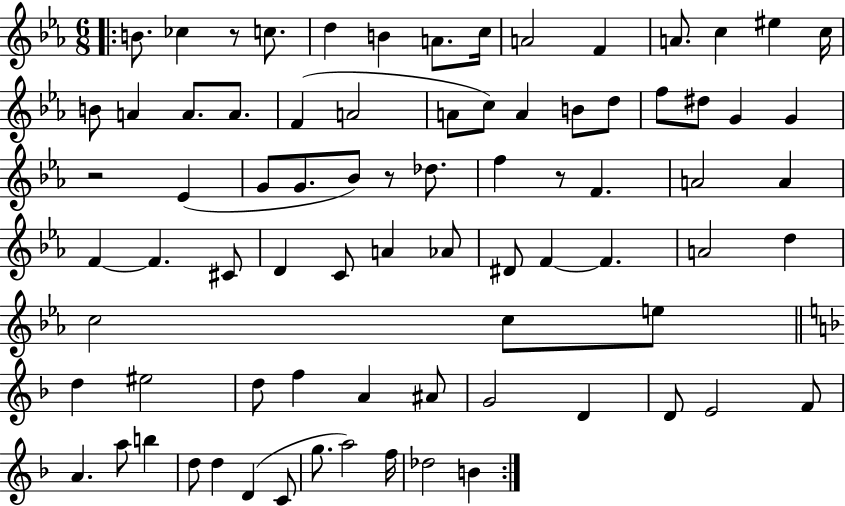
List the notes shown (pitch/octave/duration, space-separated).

B4/e. Cb5/q R/e C5/e. D5/q B4/q A4/e. C5/s A4/h F4/q A4/e. C5/q E#5/q C5/s B4/e A4/q A4/e. A4/e. F4/q A4/h A4/e C5/e A4/q B4/e D5/e F5/e D#5/e G4/q G4/q R/h Eb4/q G4/e G4/e. Bb4/e R/e Db5/e. F5/q R/e F4/q. A4/h A4/q F4/q F4/q. C#4/e D4/q C4/e A4/q Ab4/e D#4/e F4/q F4/q. A4/h D5/q C5/h C5/e E5/e D5/q E#5/h D5/e F5/q A4/q A#4/e G4/h D4/q D4/e E4/h F4/e A4/q. A5/e B5/q D5/e D5/q D4/q C4/e G5/e. A5/h F5/s Db5/h B4/q